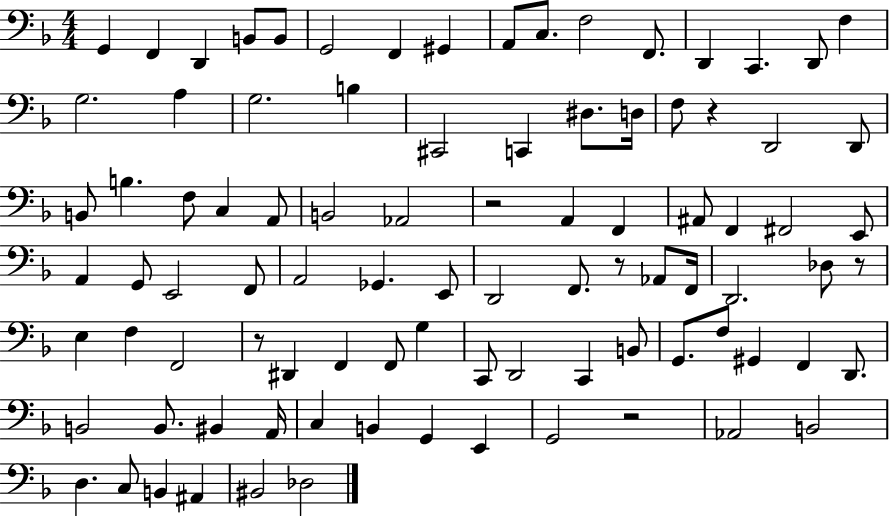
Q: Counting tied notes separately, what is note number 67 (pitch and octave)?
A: G#2